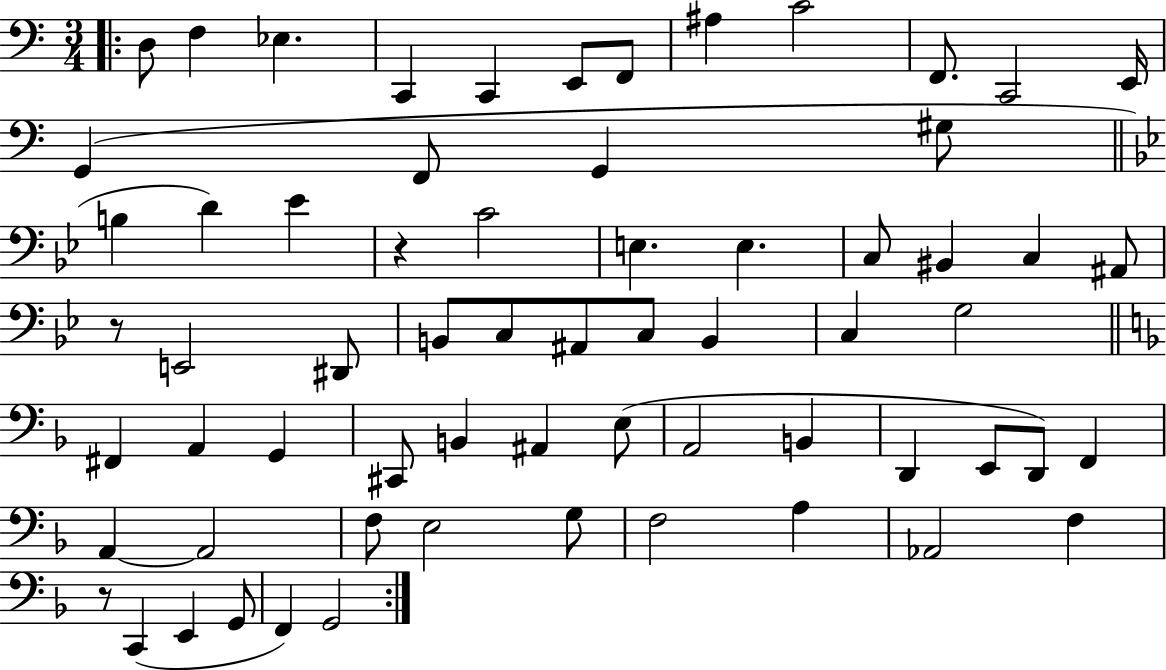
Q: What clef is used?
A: bass